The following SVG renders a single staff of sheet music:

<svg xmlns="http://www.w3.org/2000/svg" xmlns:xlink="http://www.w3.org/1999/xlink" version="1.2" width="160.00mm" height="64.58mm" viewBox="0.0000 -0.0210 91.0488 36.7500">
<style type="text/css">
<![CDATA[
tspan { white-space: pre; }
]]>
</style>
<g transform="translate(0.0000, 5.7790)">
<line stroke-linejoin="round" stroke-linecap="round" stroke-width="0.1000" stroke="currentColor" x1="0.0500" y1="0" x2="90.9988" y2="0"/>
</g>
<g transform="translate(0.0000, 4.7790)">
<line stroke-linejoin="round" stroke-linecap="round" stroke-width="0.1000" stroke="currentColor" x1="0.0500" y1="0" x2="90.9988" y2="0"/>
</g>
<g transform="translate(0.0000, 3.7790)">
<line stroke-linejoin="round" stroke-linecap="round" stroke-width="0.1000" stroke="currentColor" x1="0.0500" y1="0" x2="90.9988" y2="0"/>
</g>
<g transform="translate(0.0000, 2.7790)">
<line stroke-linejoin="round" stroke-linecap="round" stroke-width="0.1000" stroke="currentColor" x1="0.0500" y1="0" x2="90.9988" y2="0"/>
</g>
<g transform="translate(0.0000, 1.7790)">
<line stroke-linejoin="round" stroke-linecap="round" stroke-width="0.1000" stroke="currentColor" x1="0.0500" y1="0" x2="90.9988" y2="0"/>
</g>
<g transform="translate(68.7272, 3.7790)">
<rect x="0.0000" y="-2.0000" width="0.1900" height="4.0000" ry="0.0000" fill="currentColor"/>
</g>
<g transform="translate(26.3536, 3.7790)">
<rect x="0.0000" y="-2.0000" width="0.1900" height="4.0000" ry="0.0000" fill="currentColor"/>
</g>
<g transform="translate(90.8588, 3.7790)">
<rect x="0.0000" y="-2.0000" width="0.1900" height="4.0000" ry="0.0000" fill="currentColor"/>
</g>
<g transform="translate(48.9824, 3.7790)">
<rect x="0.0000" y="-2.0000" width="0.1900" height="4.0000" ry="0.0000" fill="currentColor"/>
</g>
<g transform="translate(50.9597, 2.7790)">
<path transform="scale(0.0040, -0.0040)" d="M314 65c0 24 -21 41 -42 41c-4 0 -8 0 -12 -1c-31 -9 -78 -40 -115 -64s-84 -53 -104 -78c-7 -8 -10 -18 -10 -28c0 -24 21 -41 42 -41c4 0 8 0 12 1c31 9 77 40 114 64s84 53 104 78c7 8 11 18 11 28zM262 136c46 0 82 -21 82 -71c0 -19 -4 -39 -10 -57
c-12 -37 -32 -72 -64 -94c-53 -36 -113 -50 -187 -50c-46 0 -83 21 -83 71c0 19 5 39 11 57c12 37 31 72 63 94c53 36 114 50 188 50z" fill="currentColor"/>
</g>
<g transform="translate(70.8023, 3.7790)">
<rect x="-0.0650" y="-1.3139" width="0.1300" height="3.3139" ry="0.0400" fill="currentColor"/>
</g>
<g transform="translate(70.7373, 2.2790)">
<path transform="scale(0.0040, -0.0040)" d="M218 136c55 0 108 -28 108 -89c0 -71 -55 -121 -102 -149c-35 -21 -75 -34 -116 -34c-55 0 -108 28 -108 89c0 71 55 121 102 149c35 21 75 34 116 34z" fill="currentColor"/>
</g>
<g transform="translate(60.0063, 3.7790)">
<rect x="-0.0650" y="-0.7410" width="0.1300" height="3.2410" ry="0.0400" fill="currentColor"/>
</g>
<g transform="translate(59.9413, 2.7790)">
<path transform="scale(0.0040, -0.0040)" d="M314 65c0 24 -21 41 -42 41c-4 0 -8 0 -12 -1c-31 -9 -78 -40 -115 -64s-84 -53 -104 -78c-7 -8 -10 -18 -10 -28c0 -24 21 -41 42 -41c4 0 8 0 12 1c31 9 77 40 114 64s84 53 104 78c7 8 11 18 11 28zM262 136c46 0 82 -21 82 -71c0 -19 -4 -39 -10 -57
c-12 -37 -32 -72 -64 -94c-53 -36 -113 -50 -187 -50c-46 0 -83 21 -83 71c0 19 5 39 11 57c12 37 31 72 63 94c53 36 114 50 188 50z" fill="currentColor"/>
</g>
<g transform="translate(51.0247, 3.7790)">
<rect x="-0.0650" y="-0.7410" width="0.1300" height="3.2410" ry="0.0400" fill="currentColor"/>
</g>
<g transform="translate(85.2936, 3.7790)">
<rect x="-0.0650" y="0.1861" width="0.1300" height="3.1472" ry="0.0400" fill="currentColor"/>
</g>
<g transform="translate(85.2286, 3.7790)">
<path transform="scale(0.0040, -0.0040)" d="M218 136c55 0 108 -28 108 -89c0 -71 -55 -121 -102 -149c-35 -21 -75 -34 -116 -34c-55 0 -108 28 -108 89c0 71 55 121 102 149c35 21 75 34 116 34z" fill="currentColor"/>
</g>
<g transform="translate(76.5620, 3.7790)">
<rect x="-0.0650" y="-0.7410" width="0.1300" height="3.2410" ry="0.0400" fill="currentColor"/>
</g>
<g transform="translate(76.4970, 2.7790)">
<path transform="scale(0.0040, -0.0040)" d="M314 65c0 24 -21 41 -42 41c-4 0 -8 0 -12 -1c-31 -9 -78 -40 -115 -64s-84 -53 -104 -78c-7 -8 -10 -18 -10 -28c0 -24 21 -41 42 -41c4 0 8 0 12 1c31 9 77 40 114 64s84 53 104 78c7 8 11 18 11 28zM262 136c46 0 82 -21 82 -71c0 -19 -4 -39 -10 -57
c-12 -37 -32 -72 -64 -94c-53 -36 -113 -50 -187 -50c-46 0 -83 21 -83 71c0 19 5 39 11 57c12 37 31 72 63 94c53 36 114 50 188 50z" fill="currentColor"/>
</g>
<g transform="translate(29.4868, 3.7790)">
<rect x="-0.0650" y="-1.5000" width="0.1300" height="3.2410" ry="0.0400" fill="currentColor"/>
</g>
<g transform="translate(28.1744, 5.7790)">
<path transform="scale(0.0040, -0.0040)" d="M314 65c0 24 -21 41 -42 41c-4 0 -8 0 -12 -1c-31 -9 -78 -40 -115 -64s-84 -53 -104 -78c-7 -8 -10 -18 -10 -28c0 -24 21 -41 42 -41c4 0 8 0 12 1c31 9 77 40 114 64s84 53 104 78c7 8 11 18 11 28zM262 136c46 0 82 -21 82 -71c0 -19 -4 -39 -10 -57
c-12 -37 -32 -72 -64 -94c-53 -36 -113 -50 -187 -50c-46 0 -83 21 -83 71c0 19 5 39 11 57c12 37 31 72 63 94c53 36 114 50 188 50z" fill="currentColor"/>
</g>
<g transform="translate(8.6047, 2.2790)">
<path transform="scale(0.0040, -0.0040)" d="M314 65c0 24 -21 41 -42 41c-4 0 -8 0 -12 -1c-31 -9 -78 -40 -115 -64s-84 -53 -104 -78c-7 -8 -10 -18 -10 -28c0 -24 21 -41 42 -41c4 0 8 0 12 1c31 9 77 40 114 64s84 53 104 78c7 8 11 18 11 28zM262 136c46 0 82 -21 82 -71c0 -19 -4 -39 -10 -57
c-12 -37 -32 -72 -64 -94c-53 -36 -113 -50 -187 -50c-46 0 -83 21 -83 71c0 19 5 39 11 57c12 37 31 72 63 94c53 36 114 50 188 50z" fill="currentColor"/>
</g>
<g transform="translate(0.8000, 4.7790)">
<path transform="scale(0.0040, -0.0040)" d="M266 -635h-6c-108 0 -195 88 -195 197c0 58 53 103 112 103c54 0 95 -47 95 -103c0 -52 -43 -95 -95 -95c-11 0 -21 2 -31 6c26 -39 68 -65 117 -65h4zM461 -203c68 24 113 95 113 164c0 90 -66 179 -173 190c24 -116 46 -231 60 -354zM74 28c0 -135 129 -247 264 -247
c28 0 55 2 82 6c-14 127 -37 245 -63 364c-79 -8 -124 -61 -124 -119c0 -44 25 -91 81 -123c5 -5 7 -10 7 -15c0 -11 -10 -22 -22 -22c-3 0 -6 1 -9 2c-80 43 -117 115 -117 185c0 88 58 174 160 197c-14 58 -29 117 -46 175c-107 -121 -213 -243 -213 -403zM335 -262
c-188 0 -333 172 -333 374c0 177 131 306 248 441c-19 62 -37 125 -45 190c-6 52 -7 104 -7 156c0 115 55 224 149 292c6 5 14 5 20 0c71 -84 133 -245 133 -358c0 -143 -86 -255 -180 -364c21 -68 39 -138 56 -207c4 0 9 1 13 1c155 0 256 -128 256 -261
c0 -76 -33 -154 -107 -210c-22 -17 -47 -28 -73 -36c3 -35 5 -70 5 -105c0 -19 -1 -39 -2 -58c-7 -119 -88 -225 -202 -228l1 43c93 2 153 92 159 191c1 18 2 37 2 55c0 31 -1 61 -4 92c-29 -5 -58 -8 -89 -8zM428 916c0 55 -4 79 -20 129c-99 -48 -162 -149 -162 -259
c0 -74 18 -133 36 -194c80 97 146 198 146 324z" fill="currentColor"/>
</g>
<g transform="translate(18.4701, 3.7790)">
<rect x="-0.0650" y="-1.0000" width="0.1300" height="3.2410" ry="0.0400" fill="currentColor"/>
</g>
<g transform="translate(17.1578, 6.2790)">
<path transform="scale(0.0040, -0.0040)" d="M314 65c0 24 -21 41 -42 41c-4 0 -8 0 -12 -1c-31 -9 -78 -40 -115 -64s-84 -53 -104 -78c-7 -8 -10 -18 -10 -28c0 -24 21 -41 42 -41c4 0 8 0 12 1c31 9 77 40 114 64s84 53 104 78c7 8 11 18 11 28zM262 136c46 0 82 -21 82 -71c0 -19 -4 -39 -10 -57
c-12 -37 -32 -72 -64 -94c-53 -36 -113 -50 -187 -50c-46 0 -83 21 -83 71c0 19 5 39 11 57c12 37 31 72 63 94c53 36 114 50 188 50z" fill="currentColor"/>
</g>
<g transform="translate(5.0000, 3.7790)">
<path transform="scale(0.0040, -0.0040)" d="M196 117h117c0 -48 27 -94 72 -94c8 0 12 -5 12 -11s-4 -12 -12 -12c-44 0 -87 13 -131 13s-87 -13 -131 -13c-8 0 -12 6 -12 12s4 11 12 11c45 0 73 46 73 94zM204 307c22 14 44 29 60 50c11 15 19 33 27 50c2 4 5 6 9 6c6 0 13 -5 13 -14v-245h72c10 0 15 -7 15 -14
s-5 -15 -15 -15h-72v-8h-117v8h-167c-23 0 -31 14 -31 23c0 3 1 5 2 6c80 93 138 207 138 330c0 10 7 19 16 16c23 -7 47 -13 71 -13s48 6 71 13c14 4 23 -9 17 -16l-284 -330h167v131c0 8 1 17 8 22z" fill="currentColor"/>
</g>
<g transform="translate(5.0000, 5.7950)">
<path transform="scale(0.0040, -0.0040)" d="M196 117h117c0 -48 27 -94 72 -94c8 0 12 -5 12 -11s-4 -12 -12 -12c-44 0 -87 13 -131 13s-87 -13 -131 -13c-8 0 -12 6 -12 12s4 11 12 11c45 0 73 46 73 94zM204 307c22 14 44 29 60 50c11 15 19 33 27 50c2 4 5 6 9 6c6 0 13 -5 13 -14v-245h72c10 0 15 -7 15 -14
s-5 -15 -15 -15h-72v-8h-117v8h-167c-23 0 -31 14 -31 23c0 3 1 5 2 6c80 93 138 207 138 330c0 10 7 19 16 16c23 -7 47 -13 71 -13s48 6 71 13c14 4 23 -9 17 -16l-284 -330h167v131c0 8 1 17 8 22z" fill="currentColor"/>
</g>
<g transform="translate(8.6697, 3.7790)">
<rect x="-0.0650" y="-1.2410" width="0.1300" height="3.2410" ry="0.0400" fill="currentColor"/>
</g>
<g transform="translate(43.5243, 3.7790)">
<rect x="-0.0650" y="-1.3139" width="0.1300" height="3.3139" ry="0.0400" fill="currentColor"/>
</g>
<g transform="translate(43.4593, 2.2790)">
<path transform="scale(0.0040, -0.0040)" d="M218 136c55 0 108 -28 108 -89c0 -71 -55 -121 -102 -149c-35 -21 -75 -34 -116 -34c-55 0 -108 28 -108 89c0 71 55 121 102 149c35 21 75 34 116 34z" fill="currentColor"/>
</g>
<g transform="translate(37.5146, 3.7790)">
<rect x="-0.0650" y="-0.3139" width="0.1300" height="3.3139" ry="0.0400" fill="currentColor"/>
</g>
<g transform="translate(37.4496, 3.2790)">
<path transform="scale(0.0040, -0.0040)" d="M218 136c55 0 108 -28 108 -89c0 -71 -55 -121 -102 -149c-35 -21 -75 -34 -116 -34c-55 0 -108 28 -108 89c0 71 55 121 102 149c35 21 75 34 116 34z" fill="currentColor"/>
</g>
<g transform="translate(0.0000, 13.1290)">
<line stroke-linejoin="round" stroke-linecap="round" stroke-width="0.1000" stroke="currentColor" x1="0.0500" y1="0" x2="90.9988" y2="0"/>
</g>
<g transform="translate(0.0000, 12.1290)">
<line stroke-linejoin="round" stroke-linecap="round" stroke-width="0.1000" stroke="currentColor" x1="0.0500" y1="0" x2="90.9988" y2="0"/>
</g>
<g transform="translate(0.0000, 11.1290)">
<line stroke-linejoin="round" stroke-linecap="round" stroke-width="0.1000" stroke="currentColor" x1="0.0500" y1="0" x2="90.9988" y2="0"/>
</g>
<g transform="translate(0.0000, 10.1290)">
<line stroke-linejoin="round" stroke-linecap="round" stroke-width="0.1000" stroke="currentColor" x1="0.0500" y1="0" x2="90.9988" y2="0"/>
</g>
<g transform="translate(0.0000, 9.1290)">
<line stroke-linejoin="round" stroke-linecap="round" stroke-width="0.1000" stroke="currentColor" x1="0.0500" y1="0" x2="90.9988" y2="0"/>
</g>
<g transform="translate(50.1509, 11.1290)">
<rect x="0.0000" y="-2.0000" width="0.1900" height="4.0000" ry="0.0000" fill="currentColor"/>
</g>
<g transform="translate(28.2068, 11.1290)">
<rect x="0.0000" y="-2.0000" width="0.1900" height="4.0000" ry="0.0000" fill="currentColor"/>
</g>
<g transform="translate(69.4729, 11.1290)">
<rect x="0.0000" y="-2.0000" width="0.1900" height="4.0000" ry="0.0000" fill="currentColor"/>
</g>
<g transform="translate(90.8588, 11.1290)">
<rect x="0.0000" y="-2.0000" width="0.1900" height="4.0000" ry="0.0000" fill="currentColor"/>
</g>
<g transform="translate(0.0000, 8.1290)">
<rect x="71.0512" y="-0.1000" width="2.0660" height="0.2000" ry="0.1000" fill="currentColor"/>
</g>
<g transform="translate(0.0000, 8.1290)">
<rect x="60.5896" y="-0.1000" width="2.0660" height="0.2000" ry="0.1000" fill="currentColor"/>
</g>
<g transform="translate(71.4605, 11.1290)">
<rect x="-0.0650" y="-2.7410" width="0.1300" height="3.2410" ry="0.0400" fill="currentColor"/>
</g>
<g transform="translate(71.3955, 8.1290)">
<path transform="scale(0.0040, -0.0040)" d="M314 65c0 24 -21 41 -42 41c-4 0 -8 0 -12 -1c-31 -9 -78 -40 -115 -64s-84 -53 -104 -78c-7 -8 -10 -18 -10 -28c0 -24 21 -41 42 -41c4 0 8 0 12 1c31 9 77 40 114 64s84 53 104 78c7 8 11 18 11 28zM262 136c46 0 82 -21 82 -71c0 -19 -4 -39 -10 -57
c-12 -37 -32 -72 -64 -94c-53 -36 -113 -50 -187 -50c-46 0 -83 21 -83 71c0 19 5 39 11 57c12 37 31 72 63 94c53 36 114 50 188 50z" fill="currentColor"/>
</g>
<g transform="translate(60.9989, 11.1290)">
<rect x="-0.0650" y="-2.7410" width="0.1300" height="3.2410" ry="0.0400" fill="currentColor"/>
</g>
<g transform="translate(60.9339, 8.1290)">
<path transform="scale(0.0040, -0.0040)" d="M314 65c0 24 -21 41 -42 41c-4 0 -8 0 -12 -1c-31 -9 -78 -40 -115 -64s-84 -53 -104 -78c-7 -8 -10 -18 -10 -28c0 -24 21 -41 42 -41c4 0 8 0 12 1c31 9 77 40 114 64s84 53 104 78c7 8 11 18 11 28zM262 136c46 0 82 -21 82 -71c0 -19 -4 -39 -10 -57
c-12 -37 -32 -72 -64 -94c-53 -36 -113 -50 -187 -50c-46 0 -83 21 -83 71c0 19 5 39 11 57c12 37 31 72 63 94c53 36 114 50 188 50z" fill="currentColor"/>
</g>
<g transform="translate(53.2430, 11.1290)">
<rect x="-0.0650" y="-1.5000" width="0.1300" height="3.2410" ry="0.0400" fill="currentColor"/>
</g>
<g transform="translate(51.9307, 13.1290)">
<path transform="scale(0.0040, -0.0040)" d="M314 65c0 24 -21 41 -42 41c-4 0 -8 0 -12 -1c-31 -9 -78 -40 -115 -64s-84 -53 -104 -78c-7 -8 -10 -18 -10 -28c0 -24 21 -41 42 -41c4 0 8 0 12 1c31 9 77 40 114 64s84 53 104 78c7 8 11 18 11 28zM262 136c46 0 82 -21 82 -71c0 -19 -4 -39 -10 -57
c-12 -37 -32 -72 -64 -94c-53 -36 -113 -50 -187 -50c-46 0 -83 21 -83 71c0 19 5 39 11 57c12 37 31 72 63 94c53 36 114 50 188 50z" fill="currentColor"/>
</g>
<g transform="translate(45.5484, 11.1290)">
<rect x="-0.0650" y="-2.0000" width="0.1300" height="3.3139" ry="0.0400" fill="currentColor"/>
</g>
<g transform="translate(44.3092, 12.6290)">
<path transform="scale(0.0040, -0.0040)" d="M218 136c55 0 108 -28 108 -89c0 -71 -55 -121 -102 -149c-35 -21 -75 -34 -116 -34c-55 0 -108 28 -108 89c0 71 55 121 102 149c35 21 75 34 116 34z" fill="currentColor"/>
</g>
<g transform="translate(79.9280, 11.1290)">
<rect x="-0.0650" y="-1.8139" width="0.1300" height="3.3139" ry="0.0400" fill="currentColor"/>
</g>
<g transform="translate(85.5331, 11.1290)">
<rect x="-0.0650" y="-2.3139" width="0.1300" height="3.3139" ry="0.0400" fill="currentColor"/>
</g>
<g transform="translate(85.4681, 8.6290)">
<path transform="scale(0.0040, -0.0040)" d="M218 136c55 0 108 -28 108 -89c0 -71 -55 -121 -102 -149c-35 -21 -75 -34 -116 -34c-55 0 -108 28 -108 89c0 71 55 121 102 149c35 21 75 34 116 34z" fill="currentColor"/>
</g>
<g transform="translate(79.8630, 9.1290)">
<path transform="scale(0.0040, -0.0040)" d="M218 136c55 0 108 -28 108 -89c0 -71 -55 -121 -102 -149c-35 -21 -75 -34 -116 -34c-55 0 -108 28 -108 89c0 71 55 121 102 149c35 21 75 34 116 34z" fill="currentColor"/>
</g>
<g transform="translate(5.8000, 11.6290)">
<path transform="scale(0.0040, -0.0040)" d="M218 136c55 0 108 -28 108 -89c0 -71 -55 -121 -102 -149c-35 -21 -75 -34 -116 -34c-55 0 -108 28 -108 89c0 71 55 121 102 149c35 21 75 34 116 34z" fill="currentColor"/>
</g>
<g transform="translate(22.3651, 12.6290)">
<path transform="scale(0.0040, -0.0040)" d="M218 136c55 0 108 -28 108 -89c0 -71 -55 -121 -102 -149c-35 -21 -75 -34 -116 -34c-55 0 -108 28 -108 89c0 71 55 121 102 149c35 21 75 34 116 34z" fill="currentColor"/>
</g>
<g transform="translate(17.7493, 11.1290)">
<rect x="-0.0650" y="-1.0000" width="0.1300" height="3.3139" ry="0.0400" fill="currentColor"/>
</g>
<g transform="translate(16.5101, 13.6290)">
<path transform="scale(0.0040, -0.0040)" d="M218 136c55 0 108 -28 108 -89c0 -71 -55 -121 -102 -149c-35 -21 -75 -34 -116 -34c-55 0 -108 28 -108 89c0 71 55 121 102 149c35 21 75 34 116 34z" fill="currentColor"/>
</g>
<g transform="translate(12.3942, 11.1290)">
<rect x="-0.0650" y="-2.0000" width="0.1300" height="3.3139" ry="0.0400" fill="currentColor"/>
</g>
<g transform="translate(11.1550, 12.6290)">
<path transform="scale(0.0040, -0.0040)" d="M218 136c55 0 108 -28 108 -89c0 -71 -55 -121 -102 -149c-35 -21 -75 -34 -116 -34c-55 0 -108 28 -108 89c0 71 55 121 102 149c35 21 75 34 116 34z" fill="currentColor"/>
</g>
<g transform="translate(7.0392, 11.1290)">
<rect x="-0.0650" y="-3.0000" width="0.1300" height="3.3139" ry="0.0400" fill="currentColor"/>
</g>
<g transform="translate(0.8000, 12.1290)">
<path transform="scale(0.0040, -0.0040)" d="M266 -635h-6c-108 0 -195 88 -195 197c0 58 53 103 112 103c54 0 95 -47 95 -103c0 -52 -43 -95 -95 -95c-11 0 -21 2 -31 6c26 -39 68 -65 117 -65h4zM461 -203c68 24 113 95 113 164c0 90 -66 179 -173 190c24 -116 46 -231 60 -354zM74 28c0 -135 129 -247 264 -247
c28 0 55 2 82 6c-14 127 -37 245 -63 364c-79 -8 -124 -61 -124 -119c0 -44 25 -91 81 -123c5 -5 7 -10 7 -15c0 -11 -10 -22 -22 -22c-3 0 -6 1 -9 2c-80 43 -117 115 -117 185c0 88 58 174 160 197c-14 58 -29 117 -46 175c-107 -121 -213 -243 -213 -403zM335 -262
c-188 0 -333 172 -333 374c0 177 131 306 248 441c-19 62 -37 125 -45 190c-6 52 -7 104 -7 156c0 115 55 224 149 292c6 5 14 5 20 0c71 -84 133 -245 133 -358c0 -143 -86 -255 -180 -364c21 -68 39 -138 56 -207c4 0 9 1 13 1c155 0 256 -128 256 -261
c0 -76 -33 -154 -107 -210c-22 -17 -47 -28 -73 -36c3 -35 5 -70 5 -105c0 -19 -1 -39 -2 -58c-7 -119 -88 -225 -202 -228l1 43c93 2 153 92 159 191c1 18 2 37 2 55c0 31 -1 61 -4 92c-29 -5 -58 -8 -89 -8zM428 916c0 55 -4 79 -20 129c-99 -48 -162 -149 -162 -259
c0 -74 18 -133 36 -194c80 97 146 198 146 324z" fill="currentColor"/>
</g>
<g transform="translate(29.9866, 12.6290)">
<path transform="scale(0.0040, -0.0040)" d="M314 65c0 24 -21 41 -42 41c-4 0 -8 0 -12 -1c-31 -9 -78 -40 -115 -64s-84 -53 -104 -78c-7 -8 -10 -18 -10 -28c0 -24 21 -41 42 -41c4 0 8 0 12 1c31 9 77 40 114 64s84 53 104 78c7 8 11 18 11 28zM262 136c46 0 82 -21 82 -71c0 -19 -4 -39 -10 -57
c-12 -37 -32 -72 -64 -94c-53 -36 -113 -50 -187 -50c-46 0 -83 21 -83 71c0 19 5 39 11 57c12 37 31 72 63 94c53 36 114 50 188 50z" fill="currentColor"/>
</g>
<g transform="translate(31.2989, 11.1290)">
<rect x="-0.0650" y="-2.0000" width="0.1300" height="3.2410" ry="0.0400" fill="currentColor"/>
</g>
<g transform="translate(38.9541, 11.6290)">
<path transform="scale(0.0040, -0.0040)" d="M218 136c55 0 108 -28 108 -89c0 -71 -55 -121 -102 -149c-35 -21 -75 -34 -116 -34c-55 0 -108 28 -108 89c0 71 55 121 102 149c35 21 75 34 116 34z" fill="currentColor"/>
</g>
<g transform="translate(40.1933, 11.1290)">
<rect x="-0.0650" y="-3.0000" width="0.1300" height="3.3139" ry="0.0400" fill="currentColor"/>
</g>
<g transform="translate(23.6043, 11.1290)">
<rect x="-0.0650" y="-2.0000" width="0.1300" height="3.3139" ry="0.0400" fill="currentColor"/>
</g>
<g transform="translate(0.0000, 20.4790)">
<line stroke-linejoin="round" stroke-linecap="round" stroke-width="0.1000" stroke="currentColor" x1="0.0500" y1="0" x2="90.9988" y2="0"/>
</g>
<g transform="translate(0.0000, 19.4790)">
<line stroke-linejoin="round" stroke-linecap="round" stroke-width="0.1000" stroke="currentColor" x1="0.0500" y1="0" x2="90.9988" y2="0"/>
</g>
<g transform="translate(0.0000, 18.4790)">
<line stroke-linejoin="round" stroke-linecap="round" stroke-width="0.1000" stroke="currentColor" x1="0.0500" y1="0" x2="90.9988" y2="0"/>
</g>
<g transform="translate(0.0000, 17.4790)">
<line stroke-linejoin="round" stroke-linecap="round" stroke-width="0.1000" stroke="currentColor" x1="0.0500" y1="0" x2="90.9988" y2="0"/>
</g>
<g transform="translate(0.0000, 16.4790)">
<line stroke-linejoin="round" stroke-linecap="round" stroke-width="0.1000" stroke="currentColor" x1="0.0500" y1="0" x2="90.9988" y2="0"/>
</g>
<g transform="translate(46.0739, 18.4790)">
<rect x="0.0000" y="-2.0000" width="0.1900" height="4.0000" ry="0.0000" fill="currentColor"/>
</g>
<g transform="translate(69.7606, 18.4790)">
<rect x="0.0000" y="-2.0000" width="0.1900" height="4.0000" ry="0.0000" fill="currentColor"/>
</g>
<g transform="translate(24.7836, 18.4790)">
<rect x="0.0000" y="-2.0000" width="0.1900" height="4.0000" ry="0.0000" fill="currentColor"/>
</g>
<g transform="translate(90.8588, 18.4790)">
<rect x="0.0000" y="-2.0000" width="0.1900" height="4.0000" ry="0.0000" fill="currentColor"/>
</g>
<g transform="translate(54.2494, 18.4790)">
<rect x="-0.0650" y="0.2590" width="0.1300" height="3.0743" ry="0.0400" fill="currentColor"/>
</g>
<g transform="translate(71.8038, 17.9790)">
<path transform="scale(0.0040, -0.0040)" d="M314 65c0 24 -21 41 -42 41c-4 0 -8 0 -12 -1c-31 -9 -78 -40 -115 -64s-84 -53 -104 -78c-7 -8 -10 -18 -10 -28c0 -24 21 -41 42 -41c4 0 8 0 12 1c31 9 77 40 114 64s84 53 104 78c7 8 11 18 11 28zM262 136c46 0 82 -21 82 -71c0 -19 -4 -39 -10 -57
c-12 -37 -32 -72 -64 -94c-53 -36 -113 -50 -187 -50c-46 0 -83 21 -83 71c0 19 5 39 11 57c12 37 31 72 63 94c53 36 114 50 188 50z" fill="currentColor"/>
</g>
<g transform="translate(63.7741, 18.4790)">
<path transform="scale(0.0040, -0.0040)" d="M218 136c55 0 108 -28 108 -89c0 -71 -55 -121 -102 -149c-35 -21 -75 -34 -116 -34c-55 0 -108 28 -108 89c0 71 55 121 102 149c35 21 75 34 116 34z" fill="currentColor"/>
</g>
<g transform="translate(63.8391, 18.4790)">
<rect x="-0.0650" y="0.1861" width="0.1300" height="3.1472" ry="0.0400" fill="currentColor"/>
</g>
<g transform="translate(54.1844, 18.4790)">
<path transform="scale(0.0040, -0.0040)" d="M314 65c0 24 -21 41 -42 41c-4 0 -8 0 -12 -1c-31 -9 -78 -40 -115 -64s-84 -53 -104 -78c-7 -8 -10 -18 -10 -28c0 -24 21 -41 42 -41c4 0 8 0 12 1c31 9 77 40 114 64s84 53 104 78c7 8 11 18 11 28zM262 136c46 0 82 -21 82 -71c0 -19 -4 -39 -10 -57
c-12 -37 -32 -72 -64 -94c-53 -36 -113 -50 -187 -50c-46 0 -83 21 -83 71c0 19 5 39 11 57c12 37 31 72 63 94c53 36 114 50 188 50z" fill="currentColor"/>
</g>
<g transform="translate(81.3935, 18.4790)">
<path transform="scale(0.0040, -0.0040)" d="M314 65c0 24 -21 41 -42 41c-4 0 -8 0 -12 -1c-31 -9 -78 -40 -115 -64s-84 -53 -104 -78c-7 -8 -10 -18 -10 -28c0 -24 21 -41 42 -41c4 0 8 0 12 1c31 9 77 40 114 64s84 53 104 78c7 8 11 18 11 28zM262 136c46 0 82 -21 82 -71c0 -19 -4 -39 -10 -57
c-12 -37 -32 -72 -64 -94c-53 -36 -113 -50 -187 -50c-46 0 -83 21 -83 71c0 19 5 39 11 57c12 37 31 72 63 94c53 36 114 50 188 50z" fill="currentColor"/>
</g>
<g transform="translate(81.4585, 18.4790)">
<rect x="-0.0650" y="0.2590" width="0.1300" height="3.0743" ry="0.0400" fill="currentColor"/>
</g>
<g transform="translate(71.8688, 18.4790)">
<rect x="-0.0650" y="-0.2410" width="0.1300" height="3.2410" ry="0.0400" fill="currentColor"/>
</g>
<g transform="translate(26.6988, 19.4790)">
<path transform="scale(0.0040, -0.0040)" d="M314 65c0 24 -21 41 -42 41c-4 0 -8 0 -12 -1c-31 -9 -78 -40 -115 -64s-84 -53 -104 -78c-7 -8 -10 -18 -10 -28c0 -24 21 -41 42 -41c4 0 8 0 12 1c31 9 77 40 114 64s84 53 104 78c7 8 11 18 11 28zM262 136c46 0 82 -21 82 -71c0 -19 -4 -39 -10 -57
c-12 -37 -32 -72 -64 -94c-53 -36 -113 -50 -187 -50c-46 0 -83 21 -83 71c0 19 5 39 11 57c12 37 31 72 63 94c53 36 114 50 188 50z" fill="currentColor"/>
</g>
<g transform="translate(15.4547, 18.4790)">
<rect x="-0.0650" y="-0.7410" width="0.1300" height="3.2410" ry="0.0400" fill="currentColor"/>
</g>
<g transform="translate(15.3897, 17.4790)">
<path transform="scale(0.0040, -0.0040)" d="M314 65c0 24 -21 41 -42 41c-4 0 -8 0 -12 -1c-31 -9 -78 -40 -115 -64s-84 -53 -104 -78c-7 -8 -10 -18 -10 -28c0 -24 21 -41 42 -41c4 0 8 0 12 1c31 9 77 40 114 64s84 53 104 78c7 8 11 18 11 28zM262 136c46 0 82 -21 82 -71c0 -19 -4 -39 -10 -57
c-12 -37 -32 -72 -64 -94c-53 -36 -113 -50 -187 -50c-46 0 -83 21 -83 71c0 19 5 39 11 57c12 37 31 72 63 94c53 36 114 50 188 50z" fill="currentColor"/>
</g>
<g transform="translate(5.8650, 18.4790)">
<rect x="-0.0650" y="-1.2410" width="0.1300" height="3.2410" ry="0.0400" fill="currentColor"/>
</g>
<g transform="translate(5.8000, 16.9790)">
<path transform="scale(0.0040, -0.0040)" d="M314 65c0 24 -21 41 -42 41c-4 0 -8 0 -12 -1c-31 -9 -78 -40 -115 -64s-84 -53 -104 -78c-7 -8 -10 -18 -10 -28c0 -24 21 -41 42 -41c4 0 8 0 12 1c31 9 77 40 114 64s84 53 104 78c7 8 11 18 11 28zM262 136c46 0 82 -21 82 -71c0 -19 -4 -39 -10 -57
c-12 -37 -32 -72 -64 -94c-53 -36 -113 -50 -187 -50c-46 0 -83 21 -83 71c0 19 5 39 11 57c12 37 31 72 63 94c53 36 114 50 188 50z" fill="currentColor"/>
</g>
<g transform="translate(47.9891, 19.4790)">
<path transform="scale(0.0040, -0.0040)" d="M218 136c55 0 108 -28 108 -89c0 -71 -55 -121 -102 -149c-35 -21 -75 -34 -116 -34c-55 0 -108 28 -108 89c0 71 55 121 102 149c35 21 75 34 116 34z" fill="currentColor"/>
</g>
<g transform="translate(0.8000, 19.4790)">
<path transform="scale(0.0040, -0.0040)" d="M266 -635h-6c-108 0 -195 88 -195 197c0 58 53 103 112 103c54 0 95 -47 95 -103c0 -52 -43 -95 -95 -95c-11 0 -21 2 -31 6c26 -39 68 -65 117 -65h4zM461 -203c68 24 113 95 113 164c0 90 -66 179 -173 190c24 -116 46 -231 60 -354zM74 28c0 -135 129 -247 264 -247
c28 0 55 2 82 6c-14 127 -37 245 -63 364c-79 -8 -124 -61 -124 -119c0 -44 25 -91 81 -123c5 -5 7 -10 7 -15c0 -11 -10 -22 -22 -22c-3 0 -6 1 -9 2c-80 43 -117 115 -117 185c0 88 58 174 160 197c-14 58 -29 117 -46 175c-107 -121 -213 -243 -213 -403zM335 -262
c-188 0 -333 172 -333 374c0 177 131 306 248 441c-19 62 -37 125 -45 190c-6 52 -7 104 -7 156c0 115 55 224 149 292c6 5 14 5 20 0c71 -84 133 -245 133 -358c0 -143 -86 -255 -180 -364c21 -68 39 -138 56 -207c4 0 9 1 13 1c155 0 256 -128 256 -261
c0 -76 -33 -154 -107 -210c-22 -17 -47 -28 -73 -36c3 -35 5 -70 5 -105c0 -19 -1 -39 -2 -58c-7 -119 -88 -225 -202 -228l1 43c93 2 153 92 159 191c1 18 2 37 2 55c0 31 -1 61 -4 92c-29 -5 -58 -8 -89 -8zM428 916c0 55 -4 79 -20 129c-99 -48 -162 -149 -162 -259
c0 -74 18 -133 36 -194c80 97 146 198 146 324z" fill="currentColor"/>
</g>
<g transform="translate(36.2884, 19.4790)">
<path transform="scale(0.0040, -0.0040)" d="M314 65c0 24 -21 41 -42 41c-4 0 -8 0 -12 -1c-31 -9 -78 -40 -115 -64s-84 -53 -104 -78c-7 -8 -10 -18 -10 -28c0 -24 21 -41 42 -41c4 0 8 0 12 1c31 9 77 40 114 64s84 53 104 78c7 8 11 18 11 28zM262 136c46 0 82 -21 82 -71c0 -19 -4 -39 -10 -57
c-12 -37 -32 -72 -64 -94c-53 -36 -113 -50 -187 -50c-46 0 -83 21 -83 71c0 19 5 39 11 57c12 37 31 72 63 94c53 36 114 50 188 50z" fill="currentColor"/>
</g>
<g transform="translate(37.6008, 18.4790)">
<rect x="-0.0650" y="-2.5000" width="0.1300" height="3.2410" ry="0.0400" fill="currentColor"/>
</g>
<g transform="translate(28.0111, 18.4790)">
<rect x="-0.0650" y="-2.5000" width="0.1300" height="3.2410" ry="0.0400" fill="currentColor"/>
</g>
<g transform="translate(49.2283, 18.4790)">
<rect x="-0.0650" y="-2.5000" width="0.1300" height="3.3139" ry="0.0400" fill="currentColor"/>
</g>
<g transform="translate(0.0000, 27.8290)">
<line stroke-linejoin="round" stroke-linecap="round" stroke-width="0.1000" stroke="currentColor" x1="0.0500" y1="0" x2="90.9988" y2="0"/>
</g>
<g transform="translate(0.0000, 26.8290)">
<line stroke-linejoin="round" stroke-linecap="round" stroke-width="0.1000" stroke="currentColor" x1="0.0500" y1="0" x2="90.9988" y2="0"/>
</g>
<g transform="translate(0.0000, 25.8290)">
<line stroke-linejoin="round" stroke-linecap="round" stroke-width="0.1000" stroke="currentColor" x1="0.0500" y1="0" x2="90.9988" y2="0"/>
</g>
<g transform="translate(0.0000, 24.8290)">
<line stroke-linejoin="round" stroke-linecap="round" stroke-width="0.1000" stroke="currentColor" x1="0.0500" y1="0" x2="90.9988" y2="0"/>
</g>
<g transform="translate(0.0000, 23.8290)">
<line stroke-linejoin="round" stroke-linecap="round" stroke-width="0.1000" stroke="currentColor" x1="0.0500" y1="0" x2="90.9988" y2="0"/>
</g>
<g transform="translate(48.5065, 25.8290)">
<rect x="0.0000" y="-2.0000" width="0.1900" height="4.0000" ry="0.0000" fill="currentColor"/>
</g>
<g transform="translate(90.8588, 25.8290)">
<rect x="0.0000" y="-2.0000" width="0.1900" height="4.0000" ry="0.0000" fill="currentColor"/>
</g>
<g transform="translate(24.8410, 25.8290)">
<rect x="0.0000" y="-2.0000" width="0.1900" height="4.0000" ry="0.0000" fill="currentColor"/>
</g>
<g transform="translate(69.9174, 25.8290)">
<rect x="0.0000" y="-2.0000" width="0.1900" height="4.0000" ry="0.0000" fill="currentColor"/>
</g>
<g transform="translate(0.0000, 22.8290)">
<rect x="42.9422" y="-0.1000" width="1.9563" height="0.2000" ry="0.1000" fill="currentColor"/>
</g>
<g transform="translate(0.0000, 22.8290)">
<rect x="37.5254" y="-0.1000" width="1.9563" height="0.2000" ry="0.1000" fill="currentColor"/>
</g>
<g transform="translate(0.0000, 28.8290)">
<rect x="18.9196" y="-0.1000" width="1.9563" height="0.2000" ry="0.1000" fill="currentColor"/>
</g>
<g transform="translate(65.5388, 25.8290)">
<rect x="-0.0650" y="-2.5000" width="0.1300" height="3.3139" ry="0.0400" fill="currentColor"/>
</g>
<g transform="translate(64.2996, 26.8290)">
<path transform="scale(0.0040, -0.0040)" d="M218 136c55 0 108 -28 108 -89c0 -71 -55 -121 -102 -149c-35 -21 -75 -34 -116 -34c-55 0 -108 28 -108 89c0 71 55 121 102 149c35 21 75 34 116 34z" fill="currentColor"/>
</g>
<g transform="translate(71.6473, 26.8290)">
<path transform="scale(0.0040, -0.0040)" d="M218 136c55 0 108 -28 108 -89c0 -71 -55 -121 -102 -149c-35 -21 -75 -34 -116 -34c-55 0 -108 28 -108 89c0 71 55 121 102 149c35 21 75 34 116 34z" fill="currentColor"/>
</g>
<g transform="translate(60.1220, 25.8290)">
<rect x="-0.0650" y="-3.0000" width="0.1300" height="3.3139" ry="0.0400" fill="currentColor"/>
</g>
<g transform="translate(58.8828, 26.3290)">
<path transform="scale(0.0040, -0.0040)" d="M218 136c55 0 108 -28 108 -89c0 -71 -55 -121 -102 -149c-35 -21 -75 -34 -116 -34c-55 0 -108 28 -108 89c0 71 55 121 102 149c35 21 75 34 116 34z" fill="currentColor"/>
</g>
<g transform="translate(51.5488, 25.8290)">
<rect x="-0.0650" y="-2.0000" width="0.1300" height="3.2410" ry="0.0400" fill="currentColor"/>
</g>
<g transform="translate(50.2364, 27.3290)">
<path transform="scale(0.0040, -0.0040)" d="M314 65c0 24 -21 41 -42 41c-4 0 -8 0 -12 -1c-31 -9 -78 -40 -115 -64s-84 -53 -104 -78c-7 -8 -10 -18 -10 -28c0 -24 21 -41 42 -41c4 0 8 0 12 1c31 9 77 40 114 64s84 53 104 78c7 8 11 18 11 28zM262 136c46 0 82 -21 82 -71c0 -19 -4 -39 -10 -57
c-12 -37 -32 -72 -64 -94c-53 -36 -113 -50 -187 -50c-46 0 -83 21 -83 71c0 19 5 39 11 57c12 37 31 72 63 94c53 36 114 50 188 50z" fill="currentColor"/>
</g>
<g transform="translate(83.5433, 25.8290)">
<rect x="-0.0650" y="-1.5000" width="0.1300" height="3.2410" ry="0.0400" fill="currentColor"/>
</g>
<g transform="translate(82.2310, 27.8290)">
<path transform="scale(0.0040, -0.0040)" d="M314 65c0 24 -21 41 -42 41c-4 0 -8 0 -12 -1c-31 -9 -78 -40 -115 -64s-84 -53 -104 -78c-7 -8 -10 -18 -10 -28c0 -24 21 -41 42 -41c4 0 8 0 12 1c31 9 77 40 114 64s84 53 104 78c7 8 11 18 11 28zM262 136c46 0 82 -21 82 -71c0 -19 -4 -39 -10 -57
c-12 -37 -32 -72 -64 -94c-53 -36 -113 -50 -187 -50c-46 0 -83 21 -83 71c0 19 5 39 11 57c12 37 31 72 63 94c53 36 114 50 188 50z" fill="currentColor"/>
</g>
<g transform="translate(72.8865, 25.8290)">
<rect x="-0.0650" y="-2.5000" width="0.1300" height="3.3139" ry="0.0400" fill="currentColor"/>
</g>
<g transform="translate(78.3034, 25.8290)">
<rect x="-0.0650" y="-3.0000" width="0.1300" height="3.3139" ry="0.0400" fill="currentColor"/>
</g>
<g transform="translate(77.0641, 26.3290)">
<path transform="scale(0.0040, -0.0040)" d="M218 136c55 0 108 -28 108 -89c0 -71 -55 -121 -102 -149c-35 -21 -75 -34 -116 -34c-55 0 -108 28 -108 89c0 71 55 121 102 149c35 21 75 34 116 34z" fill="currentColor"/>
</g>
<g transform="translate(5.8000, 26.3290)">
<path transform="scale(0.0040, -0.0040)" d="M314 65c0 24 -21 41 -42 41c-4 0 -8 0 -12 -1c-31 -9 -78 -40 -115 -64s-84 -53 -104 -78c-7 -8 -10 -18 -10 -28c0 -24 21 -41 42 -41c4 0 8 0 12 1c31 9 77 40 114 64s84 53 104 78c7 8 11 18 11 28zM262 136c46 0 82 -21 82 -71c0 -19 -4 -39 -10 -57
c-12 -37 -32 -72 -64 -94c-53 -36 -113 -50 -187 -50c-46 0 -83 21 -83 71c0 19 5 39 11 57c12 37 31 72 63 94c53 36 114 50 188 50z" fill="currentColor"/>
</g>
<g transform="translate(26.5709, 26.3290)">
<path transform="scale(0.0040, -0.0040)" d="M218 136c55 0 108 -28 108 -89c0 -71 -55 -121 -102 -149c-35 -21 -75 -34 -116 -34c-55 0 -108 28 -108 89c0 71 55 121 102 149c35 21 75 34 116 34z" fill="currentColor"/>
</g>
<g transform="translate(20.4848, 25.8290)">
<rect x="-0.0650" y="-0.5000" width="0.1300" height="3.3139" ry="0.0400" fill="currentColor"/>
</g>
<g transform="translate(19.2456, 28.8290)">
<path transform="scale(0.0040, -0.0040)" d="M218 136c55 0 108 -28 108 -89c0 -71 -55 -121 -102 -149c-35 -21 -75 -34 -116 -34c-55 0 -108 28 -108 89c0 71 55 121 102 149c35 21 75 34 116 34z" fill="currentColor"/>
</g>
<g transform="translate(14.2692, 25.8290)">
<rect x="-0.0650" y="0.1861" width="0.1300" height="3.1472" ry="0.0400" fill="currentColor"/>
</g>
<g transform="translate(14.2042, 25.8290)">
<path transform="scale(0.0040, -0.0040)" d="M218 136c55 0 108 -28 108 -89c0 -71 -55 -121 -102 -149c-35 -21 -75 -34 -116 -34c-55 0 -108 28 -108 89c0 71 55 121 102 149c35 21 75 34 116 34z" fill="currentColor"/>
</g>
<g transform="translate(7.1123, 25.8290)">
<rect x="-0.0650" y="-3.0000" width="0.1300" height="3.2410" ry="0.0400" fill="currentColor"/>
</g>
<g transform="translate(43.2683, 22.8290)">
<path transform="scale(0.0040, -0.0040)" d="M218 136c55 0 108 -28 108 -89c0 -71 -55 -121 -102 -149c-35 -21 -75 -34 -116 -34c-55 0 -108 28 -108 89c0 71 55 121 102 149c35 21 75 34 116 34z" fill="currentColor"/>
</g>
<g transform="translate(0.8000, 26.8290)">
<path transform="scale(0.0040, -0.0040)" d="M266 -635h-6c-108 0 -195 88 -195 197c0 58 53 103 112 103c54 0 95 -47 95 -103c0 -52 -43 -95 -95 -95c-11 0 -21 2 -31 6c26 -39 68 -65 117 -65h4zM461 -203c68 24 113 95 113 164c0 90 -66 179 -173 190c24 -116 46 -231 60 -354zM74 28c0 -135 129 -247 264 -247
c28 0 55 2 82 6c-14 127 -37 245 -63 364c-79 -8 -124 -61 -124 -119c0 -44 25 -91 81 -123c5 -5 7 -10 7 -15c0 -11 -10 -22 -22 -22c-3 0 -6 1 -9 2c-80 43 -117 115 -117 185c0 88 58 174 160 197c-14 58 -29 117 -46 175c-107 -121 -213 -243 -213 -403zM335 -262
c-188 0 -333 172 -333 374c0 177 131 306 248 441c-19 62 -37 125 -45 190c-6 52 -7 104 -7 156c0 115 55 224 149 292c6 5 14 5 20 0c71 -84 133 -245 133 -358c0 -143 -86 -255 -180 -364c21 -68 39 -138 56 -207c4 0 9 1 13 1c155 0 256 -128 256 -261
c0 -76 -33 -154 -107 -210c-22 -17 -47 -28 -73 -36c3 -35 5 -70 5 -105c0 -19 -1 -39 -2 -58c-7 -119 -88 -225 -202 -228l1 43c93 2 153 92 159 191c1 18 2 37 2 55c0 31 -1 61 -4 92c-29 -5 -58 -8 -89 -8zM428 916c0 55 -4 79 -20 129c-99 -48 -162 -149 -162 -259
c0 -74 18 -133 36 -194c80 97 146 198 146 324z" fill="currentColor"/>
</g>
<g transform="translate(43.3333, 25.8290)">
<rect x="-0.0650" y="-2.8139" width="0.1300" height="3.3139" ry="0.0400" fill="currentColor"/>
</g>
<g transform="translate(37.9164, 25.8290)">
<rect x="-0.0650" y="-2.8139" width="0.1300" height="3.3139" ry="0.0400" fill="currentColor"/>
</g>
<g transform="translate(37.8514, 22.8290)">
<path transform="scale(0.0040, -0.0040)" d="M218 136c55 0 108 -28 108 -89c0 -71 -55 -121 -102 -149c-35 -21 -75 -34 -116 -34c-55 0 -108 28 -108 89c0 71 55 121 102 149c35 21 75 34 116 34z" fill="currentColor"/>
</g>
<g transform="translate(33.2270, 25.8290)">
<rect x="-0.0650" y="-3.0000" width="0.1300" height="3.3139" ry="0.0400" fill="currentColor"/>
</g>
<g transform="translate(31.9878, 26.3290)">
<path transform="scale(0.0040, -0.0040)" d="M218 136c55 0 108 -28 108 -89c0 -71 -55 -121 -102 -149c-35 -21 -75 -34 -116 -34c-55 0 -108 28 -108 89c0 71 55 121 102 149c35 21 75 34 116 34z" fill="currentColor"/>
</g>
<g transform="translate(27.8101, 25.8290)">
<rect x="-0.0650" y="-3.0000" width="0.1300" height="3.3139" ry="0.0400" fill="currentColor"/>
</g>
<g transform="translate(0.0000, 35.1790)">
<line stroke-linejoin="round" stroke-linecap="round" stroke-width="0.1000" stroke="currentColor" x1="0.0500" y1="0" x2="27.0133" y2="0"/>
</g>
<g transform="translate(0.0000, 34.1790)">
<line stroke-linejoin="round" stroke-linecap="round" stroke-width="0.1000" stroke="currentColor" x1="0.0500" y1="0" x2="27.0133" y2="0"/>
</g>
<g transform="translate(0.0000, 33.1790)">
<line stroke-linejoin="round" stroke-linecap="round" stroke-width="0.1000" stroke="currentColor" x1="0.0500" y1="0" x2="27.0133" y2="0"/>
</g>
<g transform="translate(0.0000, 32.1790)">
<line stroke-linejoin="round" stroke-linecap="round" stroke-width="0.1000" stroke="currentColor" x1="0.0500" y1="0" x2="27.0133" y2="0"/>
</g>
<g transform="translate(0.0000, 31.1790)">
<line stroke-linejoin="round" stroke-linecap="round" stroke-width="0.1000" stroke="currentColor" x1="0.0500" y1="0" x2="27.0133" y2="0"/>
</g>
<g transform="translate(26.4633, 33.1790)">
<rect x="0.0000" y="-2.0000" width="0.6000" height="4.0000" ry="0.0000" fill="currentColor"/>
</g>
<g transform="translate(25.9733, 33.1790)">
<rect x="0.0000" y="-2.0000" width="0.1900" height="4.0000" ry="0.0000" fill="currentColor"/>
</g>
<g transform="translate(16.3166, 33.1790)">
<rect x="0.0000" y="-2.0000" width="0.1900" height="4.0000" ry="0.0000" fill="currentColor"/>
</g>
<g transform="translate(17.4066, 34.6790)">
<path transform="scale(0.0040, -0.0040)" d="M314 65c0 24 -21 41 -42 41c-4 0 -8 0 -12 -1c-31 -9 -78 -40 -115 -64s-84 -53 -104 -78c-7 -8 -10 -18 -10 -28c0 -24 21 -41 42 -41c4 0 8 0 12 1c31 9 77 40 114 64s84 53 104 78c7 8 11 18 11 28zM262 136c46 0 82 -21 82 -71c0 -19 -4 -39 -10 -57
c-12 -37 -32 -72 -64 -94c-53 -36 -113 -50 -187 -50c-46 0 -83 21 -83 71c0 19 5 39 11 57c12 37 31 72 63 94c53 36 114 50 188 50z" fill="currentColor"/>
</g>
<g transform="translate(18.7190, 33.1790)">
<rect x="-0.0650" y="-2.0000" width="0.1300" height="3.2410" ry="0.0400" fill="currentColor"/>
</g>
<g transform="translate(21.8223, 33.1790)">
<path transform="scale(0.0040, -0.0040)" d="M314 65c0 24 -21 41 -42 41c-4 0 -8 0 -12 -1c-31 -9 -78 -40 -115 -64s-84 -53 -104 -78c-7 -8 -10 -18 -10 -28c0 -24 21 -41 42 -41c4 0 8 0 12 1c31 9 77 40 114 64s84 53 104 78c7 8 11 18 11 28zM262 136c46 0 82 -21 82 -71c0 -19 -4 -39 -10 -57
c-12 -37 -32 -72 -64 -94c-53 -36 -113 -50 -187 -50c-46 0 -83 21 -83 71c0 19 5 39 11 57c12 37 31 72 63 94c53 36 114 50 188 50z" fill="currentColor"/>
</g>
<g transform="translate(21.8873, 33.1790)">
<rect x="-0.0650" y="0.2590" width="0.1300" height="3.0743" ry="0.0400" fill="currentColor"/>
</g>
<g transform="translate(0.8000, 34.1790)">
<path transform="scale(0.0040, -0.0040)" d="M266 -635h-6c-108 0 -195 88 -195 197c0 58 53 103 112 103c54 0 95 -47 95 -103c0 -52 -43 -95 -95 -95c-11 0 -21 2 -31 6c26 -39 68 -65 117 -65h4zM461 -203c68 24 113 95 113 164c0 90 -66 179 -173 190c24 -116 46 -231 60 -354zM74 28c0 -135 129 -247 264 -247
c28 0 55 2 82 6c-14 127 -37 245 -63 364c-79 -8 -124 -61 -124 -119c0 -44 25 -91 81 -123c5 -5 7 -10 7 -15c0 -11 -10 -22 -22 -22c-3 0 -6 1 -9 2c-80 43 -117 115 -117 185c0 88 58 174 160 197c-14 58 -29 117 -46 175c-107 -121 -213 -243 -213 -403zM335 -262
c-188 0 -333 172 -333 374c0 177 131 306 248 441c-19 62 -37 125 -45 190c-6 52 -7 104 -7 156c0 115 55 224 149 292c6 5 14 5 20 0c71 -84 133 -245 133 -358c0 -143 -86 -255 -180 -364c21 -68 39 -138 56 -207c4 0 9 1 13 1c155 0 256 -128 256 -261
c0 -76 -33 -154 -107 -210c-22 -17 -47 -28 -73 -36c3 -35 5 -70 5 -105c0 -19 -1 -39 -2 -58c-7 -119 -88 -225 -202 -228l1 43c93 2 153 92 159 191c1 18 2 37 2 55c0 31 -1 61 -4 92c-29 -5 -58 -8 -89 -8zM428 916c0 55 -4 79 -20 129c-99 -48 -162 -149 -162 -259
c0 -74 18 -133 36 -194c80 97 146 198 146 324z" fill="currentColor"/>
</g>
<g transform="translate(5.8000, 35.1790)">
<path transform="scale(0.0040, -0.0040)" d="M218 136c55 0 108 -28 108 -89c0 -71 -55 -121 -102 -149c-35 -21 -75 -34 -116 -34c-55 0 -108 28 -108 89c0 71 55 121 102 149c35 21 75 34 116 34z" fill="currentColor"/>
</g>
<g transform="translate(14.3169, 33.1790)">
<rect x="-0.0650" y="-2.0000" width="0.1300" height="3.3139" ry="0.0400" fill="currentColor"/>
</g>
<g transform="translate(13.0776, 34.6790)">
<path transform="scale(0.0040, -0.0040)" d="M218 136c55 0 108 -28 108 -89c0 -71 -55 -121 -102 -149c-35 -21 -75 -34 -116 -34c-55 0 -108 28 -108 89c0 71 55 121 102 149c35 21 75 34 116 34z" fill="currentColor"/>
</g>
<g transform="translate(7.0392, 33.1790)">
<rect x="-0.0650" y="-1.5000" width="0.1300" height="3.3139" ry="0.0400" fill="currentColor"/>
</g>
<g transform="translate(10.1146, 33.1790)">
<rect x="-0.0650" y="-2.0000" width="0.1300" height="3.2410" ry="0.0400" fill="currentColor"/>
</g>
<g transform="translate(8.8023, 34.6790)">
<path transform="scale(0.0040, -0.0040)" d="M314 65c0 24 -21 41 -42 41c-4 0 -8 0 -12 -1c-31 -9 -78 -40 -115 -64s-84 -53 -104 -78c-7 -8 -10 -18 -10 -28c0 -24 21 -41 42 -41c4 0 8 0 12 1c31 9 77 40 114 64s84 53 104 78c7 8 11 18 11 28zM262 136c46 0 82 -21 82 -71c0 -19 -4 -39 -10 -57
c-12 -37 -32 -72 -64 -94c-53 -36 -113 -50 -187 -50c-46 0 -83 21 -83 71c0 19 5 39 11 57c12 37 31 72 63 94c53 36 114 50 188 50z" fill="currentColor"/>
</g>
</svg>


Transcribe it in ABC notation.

X:1
T:
M:4/4
L:1/8
K:C
e4 D4 | E4 c2 e2 | d4 d4 | e2 d4 B2 |
A2 F2 D2 F2 | F4 A2 F2 | E4 a4 | a4 f2 g2 |
e4 d4 | G4 G4 | G2 B4 B2 | c4 B4 |
A4 B2 C2 | A2 A2 a2 a2 | F4 A2 G2 | G2 A2 E4 |
E2 F4 F2 | F4 B4 |]